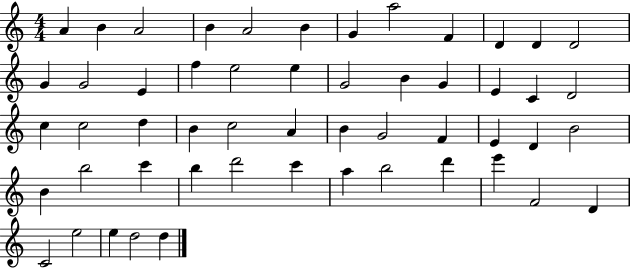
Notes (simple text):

A4/q B4/q A4/h B4/q A4/h B4/q G4/q A5/h F4/q D4/q D4/q D4/h G4/q G4/h E4/q F5/q E5/h E5/q G4/h B4/q G4/q E4/q C4/q D4/h C5/q C5/h D5/q B4/q C5/h A4/q B4/q G4/h F4/q E4/q D4/q B4/h B4/q B5/h C6/q B5/q D6/h C6/q A5/q B5/h D6/q E6/q F4/h D4/q C4/h E5/h E5/q D5/h D5/q